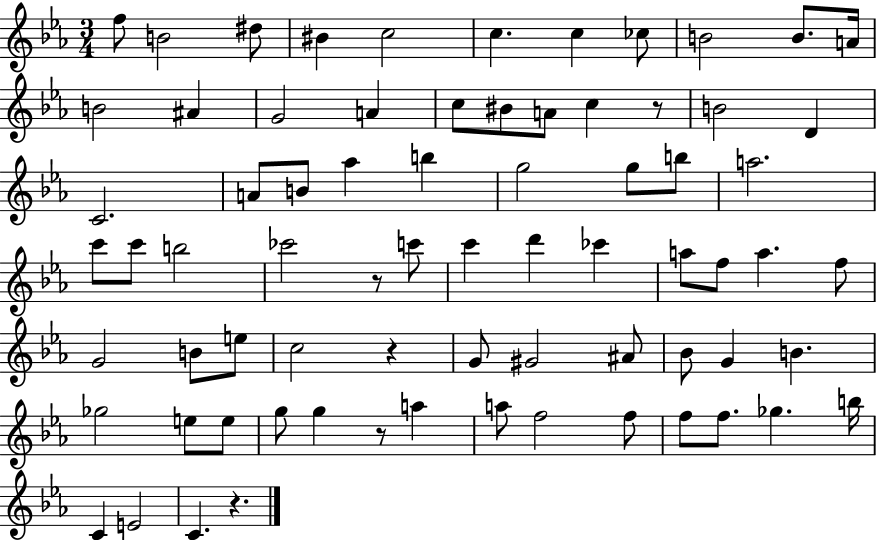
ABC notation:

X:1
T:
M:3/4
L:1/8
K:Eb
f =B4 ^d | ^B2 c4 | c3 c2 _c | =B4 =B3/2 =A/2 |
=B4 ^A2 | G4 =A2 | c ^B =A c2 z | =B4 D2 |
C6 | =A =B _a2 =b2 | g4 g =b | =a6 |
c' c' =b4 | _c'4 z =c' | c'2 d'2 _c'2 | =a f =a3 f |
G4 =B =e | c4 z2 | G ^G4 ^A | B G2 =B3 |
_g4 =e =e | g g2 z =a2 | =a f4 f | f f3/2 _g3 =b/2 |
C2 =E4 | C3 z3 |]